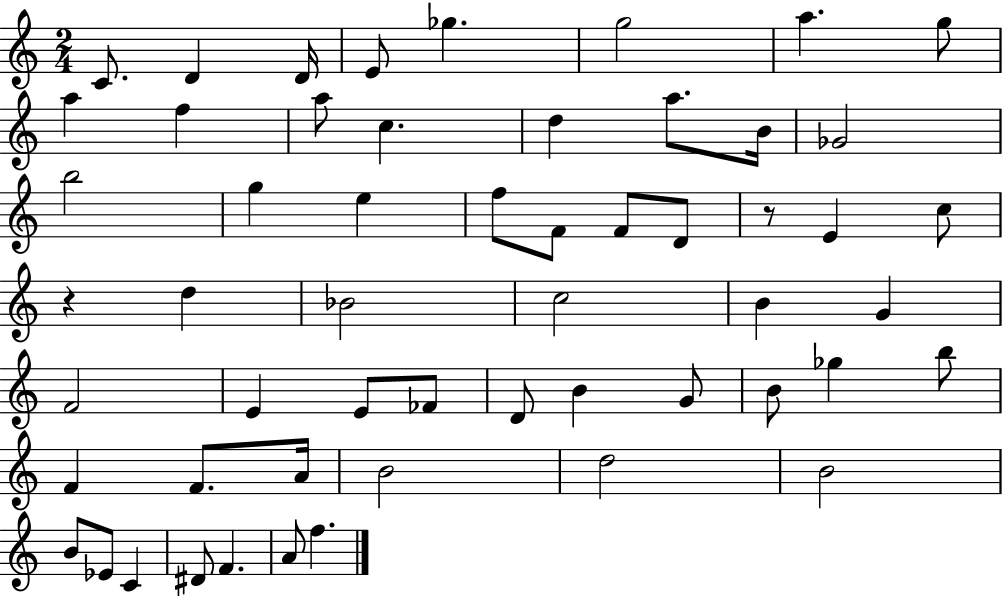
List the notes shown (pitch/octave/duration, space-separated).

C4/e. D4/q D4/s E4/e Gb5/q. G5/h A5/q. G5/e A5/q F5/q A5/e C5/q. D5/q A5/e. B4/s Gb4/h B5/h G5/q E5/q F5/e F4/e F4/e D4/e R/e E4/q C5/e R/q D5/q Bb4/h C5/h B4/q G4/q F4/h E4/q E4/e Fb4/e D4/e B4/q G4/e B4/e Gb5/q B5/e F4/q F4/e. A4/s B4/h D5/h B4/h B4/e Eb4/e C4/q D#4/e F4/q. A4/e F5/q.